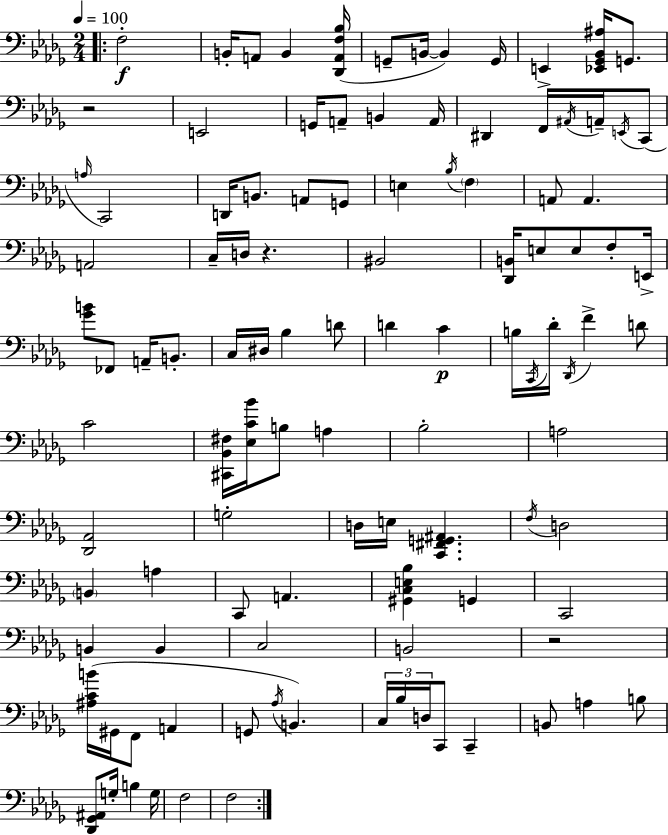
X:1
T:
M:2/4
L:1/8
Q:1/4=100
K:Bbm clef=bass
|: !f!.F,4 | .=B,,/2 =A,, =B,,2 ([D,,=A,,F,_B,]/2 | !tenuto!=G,, =B,,/2- =B,,2) =G,,/2 | !accent!=E,,2 [_E,,G,,B,,^A,]/2 =G,,3/2 |
z4 | =E,,4 | =G,,/2 !tenuto!=A,, =B,,2 =A,,/2 | ^D,,2 F,,/2 {/^A,,/2} !tenuto!=A,,/2 {/=E,,/2} (C,, |
{=A,/2} C,,4) | =D,,/2 =B,,3/2 =A,, =G,, | =E,2 {/B,/2} F,2 | =A,, =A,,3 |
=A,,4 | !tenuto!C,/2 =D,/2 z3 | ^B,,4 | [D,,=B,,]/2 =E, =E, .F, !accent!=E,,/2 |
[G=B] _F,, !tenuto!=A,,/2 .=B,,3/2 | C,/2 ^D,/2 B,2 =D | =D2 !p!C2 | =B,/2 {/C,,/2} .D/2 {/D,,/2} !accent!F2 =D |
C4 | [^C,,B,,^F,]/2 [E,=CB]/2 =B, =A,2 | .B,4 | =A,4 |
[D,,A,,]4 | .=G,4 | =D,/2 =E,/2 [C,,^F,,=G,,^A,,]3 | {/F,/2} =D,4 |
=B,,2 =A,2 | C,, =A,,3 | [^G,,C,=E,B,]2 =G,,2 | C,,4 |
=B,,2 =B,,2 | C,4 | =B,,4 | z4 |
([^A,C=B]/2 ^G,,/2 F,, =A,,2 | =G,, {/A,/2} =B,,3) | (3C,/2 B,/2 =D,/2 C,, !tenuto!C,,2 | =B,, =A,2 =B, |
[D,,G,,^A,,] .=G,/2 =B,2 =G,/2 | F,4 | F,4 :|